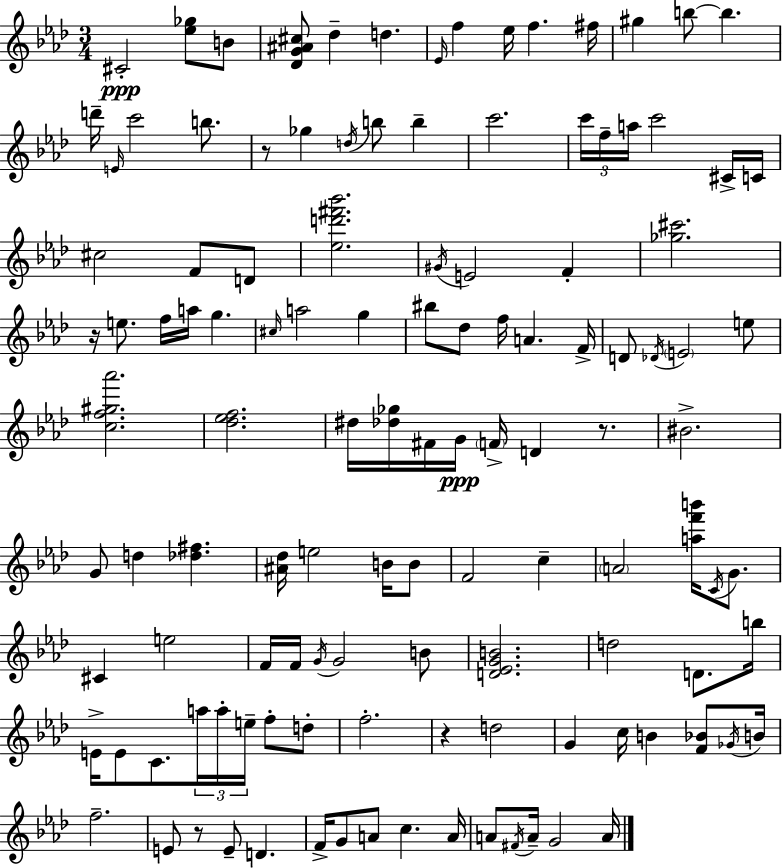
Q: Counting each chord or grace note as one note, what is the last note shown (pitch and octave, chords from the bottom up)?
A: A4